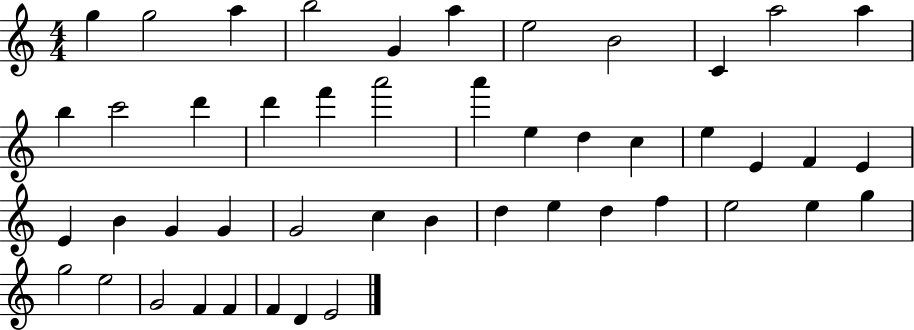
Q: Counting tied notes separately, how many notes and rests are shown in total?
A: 47